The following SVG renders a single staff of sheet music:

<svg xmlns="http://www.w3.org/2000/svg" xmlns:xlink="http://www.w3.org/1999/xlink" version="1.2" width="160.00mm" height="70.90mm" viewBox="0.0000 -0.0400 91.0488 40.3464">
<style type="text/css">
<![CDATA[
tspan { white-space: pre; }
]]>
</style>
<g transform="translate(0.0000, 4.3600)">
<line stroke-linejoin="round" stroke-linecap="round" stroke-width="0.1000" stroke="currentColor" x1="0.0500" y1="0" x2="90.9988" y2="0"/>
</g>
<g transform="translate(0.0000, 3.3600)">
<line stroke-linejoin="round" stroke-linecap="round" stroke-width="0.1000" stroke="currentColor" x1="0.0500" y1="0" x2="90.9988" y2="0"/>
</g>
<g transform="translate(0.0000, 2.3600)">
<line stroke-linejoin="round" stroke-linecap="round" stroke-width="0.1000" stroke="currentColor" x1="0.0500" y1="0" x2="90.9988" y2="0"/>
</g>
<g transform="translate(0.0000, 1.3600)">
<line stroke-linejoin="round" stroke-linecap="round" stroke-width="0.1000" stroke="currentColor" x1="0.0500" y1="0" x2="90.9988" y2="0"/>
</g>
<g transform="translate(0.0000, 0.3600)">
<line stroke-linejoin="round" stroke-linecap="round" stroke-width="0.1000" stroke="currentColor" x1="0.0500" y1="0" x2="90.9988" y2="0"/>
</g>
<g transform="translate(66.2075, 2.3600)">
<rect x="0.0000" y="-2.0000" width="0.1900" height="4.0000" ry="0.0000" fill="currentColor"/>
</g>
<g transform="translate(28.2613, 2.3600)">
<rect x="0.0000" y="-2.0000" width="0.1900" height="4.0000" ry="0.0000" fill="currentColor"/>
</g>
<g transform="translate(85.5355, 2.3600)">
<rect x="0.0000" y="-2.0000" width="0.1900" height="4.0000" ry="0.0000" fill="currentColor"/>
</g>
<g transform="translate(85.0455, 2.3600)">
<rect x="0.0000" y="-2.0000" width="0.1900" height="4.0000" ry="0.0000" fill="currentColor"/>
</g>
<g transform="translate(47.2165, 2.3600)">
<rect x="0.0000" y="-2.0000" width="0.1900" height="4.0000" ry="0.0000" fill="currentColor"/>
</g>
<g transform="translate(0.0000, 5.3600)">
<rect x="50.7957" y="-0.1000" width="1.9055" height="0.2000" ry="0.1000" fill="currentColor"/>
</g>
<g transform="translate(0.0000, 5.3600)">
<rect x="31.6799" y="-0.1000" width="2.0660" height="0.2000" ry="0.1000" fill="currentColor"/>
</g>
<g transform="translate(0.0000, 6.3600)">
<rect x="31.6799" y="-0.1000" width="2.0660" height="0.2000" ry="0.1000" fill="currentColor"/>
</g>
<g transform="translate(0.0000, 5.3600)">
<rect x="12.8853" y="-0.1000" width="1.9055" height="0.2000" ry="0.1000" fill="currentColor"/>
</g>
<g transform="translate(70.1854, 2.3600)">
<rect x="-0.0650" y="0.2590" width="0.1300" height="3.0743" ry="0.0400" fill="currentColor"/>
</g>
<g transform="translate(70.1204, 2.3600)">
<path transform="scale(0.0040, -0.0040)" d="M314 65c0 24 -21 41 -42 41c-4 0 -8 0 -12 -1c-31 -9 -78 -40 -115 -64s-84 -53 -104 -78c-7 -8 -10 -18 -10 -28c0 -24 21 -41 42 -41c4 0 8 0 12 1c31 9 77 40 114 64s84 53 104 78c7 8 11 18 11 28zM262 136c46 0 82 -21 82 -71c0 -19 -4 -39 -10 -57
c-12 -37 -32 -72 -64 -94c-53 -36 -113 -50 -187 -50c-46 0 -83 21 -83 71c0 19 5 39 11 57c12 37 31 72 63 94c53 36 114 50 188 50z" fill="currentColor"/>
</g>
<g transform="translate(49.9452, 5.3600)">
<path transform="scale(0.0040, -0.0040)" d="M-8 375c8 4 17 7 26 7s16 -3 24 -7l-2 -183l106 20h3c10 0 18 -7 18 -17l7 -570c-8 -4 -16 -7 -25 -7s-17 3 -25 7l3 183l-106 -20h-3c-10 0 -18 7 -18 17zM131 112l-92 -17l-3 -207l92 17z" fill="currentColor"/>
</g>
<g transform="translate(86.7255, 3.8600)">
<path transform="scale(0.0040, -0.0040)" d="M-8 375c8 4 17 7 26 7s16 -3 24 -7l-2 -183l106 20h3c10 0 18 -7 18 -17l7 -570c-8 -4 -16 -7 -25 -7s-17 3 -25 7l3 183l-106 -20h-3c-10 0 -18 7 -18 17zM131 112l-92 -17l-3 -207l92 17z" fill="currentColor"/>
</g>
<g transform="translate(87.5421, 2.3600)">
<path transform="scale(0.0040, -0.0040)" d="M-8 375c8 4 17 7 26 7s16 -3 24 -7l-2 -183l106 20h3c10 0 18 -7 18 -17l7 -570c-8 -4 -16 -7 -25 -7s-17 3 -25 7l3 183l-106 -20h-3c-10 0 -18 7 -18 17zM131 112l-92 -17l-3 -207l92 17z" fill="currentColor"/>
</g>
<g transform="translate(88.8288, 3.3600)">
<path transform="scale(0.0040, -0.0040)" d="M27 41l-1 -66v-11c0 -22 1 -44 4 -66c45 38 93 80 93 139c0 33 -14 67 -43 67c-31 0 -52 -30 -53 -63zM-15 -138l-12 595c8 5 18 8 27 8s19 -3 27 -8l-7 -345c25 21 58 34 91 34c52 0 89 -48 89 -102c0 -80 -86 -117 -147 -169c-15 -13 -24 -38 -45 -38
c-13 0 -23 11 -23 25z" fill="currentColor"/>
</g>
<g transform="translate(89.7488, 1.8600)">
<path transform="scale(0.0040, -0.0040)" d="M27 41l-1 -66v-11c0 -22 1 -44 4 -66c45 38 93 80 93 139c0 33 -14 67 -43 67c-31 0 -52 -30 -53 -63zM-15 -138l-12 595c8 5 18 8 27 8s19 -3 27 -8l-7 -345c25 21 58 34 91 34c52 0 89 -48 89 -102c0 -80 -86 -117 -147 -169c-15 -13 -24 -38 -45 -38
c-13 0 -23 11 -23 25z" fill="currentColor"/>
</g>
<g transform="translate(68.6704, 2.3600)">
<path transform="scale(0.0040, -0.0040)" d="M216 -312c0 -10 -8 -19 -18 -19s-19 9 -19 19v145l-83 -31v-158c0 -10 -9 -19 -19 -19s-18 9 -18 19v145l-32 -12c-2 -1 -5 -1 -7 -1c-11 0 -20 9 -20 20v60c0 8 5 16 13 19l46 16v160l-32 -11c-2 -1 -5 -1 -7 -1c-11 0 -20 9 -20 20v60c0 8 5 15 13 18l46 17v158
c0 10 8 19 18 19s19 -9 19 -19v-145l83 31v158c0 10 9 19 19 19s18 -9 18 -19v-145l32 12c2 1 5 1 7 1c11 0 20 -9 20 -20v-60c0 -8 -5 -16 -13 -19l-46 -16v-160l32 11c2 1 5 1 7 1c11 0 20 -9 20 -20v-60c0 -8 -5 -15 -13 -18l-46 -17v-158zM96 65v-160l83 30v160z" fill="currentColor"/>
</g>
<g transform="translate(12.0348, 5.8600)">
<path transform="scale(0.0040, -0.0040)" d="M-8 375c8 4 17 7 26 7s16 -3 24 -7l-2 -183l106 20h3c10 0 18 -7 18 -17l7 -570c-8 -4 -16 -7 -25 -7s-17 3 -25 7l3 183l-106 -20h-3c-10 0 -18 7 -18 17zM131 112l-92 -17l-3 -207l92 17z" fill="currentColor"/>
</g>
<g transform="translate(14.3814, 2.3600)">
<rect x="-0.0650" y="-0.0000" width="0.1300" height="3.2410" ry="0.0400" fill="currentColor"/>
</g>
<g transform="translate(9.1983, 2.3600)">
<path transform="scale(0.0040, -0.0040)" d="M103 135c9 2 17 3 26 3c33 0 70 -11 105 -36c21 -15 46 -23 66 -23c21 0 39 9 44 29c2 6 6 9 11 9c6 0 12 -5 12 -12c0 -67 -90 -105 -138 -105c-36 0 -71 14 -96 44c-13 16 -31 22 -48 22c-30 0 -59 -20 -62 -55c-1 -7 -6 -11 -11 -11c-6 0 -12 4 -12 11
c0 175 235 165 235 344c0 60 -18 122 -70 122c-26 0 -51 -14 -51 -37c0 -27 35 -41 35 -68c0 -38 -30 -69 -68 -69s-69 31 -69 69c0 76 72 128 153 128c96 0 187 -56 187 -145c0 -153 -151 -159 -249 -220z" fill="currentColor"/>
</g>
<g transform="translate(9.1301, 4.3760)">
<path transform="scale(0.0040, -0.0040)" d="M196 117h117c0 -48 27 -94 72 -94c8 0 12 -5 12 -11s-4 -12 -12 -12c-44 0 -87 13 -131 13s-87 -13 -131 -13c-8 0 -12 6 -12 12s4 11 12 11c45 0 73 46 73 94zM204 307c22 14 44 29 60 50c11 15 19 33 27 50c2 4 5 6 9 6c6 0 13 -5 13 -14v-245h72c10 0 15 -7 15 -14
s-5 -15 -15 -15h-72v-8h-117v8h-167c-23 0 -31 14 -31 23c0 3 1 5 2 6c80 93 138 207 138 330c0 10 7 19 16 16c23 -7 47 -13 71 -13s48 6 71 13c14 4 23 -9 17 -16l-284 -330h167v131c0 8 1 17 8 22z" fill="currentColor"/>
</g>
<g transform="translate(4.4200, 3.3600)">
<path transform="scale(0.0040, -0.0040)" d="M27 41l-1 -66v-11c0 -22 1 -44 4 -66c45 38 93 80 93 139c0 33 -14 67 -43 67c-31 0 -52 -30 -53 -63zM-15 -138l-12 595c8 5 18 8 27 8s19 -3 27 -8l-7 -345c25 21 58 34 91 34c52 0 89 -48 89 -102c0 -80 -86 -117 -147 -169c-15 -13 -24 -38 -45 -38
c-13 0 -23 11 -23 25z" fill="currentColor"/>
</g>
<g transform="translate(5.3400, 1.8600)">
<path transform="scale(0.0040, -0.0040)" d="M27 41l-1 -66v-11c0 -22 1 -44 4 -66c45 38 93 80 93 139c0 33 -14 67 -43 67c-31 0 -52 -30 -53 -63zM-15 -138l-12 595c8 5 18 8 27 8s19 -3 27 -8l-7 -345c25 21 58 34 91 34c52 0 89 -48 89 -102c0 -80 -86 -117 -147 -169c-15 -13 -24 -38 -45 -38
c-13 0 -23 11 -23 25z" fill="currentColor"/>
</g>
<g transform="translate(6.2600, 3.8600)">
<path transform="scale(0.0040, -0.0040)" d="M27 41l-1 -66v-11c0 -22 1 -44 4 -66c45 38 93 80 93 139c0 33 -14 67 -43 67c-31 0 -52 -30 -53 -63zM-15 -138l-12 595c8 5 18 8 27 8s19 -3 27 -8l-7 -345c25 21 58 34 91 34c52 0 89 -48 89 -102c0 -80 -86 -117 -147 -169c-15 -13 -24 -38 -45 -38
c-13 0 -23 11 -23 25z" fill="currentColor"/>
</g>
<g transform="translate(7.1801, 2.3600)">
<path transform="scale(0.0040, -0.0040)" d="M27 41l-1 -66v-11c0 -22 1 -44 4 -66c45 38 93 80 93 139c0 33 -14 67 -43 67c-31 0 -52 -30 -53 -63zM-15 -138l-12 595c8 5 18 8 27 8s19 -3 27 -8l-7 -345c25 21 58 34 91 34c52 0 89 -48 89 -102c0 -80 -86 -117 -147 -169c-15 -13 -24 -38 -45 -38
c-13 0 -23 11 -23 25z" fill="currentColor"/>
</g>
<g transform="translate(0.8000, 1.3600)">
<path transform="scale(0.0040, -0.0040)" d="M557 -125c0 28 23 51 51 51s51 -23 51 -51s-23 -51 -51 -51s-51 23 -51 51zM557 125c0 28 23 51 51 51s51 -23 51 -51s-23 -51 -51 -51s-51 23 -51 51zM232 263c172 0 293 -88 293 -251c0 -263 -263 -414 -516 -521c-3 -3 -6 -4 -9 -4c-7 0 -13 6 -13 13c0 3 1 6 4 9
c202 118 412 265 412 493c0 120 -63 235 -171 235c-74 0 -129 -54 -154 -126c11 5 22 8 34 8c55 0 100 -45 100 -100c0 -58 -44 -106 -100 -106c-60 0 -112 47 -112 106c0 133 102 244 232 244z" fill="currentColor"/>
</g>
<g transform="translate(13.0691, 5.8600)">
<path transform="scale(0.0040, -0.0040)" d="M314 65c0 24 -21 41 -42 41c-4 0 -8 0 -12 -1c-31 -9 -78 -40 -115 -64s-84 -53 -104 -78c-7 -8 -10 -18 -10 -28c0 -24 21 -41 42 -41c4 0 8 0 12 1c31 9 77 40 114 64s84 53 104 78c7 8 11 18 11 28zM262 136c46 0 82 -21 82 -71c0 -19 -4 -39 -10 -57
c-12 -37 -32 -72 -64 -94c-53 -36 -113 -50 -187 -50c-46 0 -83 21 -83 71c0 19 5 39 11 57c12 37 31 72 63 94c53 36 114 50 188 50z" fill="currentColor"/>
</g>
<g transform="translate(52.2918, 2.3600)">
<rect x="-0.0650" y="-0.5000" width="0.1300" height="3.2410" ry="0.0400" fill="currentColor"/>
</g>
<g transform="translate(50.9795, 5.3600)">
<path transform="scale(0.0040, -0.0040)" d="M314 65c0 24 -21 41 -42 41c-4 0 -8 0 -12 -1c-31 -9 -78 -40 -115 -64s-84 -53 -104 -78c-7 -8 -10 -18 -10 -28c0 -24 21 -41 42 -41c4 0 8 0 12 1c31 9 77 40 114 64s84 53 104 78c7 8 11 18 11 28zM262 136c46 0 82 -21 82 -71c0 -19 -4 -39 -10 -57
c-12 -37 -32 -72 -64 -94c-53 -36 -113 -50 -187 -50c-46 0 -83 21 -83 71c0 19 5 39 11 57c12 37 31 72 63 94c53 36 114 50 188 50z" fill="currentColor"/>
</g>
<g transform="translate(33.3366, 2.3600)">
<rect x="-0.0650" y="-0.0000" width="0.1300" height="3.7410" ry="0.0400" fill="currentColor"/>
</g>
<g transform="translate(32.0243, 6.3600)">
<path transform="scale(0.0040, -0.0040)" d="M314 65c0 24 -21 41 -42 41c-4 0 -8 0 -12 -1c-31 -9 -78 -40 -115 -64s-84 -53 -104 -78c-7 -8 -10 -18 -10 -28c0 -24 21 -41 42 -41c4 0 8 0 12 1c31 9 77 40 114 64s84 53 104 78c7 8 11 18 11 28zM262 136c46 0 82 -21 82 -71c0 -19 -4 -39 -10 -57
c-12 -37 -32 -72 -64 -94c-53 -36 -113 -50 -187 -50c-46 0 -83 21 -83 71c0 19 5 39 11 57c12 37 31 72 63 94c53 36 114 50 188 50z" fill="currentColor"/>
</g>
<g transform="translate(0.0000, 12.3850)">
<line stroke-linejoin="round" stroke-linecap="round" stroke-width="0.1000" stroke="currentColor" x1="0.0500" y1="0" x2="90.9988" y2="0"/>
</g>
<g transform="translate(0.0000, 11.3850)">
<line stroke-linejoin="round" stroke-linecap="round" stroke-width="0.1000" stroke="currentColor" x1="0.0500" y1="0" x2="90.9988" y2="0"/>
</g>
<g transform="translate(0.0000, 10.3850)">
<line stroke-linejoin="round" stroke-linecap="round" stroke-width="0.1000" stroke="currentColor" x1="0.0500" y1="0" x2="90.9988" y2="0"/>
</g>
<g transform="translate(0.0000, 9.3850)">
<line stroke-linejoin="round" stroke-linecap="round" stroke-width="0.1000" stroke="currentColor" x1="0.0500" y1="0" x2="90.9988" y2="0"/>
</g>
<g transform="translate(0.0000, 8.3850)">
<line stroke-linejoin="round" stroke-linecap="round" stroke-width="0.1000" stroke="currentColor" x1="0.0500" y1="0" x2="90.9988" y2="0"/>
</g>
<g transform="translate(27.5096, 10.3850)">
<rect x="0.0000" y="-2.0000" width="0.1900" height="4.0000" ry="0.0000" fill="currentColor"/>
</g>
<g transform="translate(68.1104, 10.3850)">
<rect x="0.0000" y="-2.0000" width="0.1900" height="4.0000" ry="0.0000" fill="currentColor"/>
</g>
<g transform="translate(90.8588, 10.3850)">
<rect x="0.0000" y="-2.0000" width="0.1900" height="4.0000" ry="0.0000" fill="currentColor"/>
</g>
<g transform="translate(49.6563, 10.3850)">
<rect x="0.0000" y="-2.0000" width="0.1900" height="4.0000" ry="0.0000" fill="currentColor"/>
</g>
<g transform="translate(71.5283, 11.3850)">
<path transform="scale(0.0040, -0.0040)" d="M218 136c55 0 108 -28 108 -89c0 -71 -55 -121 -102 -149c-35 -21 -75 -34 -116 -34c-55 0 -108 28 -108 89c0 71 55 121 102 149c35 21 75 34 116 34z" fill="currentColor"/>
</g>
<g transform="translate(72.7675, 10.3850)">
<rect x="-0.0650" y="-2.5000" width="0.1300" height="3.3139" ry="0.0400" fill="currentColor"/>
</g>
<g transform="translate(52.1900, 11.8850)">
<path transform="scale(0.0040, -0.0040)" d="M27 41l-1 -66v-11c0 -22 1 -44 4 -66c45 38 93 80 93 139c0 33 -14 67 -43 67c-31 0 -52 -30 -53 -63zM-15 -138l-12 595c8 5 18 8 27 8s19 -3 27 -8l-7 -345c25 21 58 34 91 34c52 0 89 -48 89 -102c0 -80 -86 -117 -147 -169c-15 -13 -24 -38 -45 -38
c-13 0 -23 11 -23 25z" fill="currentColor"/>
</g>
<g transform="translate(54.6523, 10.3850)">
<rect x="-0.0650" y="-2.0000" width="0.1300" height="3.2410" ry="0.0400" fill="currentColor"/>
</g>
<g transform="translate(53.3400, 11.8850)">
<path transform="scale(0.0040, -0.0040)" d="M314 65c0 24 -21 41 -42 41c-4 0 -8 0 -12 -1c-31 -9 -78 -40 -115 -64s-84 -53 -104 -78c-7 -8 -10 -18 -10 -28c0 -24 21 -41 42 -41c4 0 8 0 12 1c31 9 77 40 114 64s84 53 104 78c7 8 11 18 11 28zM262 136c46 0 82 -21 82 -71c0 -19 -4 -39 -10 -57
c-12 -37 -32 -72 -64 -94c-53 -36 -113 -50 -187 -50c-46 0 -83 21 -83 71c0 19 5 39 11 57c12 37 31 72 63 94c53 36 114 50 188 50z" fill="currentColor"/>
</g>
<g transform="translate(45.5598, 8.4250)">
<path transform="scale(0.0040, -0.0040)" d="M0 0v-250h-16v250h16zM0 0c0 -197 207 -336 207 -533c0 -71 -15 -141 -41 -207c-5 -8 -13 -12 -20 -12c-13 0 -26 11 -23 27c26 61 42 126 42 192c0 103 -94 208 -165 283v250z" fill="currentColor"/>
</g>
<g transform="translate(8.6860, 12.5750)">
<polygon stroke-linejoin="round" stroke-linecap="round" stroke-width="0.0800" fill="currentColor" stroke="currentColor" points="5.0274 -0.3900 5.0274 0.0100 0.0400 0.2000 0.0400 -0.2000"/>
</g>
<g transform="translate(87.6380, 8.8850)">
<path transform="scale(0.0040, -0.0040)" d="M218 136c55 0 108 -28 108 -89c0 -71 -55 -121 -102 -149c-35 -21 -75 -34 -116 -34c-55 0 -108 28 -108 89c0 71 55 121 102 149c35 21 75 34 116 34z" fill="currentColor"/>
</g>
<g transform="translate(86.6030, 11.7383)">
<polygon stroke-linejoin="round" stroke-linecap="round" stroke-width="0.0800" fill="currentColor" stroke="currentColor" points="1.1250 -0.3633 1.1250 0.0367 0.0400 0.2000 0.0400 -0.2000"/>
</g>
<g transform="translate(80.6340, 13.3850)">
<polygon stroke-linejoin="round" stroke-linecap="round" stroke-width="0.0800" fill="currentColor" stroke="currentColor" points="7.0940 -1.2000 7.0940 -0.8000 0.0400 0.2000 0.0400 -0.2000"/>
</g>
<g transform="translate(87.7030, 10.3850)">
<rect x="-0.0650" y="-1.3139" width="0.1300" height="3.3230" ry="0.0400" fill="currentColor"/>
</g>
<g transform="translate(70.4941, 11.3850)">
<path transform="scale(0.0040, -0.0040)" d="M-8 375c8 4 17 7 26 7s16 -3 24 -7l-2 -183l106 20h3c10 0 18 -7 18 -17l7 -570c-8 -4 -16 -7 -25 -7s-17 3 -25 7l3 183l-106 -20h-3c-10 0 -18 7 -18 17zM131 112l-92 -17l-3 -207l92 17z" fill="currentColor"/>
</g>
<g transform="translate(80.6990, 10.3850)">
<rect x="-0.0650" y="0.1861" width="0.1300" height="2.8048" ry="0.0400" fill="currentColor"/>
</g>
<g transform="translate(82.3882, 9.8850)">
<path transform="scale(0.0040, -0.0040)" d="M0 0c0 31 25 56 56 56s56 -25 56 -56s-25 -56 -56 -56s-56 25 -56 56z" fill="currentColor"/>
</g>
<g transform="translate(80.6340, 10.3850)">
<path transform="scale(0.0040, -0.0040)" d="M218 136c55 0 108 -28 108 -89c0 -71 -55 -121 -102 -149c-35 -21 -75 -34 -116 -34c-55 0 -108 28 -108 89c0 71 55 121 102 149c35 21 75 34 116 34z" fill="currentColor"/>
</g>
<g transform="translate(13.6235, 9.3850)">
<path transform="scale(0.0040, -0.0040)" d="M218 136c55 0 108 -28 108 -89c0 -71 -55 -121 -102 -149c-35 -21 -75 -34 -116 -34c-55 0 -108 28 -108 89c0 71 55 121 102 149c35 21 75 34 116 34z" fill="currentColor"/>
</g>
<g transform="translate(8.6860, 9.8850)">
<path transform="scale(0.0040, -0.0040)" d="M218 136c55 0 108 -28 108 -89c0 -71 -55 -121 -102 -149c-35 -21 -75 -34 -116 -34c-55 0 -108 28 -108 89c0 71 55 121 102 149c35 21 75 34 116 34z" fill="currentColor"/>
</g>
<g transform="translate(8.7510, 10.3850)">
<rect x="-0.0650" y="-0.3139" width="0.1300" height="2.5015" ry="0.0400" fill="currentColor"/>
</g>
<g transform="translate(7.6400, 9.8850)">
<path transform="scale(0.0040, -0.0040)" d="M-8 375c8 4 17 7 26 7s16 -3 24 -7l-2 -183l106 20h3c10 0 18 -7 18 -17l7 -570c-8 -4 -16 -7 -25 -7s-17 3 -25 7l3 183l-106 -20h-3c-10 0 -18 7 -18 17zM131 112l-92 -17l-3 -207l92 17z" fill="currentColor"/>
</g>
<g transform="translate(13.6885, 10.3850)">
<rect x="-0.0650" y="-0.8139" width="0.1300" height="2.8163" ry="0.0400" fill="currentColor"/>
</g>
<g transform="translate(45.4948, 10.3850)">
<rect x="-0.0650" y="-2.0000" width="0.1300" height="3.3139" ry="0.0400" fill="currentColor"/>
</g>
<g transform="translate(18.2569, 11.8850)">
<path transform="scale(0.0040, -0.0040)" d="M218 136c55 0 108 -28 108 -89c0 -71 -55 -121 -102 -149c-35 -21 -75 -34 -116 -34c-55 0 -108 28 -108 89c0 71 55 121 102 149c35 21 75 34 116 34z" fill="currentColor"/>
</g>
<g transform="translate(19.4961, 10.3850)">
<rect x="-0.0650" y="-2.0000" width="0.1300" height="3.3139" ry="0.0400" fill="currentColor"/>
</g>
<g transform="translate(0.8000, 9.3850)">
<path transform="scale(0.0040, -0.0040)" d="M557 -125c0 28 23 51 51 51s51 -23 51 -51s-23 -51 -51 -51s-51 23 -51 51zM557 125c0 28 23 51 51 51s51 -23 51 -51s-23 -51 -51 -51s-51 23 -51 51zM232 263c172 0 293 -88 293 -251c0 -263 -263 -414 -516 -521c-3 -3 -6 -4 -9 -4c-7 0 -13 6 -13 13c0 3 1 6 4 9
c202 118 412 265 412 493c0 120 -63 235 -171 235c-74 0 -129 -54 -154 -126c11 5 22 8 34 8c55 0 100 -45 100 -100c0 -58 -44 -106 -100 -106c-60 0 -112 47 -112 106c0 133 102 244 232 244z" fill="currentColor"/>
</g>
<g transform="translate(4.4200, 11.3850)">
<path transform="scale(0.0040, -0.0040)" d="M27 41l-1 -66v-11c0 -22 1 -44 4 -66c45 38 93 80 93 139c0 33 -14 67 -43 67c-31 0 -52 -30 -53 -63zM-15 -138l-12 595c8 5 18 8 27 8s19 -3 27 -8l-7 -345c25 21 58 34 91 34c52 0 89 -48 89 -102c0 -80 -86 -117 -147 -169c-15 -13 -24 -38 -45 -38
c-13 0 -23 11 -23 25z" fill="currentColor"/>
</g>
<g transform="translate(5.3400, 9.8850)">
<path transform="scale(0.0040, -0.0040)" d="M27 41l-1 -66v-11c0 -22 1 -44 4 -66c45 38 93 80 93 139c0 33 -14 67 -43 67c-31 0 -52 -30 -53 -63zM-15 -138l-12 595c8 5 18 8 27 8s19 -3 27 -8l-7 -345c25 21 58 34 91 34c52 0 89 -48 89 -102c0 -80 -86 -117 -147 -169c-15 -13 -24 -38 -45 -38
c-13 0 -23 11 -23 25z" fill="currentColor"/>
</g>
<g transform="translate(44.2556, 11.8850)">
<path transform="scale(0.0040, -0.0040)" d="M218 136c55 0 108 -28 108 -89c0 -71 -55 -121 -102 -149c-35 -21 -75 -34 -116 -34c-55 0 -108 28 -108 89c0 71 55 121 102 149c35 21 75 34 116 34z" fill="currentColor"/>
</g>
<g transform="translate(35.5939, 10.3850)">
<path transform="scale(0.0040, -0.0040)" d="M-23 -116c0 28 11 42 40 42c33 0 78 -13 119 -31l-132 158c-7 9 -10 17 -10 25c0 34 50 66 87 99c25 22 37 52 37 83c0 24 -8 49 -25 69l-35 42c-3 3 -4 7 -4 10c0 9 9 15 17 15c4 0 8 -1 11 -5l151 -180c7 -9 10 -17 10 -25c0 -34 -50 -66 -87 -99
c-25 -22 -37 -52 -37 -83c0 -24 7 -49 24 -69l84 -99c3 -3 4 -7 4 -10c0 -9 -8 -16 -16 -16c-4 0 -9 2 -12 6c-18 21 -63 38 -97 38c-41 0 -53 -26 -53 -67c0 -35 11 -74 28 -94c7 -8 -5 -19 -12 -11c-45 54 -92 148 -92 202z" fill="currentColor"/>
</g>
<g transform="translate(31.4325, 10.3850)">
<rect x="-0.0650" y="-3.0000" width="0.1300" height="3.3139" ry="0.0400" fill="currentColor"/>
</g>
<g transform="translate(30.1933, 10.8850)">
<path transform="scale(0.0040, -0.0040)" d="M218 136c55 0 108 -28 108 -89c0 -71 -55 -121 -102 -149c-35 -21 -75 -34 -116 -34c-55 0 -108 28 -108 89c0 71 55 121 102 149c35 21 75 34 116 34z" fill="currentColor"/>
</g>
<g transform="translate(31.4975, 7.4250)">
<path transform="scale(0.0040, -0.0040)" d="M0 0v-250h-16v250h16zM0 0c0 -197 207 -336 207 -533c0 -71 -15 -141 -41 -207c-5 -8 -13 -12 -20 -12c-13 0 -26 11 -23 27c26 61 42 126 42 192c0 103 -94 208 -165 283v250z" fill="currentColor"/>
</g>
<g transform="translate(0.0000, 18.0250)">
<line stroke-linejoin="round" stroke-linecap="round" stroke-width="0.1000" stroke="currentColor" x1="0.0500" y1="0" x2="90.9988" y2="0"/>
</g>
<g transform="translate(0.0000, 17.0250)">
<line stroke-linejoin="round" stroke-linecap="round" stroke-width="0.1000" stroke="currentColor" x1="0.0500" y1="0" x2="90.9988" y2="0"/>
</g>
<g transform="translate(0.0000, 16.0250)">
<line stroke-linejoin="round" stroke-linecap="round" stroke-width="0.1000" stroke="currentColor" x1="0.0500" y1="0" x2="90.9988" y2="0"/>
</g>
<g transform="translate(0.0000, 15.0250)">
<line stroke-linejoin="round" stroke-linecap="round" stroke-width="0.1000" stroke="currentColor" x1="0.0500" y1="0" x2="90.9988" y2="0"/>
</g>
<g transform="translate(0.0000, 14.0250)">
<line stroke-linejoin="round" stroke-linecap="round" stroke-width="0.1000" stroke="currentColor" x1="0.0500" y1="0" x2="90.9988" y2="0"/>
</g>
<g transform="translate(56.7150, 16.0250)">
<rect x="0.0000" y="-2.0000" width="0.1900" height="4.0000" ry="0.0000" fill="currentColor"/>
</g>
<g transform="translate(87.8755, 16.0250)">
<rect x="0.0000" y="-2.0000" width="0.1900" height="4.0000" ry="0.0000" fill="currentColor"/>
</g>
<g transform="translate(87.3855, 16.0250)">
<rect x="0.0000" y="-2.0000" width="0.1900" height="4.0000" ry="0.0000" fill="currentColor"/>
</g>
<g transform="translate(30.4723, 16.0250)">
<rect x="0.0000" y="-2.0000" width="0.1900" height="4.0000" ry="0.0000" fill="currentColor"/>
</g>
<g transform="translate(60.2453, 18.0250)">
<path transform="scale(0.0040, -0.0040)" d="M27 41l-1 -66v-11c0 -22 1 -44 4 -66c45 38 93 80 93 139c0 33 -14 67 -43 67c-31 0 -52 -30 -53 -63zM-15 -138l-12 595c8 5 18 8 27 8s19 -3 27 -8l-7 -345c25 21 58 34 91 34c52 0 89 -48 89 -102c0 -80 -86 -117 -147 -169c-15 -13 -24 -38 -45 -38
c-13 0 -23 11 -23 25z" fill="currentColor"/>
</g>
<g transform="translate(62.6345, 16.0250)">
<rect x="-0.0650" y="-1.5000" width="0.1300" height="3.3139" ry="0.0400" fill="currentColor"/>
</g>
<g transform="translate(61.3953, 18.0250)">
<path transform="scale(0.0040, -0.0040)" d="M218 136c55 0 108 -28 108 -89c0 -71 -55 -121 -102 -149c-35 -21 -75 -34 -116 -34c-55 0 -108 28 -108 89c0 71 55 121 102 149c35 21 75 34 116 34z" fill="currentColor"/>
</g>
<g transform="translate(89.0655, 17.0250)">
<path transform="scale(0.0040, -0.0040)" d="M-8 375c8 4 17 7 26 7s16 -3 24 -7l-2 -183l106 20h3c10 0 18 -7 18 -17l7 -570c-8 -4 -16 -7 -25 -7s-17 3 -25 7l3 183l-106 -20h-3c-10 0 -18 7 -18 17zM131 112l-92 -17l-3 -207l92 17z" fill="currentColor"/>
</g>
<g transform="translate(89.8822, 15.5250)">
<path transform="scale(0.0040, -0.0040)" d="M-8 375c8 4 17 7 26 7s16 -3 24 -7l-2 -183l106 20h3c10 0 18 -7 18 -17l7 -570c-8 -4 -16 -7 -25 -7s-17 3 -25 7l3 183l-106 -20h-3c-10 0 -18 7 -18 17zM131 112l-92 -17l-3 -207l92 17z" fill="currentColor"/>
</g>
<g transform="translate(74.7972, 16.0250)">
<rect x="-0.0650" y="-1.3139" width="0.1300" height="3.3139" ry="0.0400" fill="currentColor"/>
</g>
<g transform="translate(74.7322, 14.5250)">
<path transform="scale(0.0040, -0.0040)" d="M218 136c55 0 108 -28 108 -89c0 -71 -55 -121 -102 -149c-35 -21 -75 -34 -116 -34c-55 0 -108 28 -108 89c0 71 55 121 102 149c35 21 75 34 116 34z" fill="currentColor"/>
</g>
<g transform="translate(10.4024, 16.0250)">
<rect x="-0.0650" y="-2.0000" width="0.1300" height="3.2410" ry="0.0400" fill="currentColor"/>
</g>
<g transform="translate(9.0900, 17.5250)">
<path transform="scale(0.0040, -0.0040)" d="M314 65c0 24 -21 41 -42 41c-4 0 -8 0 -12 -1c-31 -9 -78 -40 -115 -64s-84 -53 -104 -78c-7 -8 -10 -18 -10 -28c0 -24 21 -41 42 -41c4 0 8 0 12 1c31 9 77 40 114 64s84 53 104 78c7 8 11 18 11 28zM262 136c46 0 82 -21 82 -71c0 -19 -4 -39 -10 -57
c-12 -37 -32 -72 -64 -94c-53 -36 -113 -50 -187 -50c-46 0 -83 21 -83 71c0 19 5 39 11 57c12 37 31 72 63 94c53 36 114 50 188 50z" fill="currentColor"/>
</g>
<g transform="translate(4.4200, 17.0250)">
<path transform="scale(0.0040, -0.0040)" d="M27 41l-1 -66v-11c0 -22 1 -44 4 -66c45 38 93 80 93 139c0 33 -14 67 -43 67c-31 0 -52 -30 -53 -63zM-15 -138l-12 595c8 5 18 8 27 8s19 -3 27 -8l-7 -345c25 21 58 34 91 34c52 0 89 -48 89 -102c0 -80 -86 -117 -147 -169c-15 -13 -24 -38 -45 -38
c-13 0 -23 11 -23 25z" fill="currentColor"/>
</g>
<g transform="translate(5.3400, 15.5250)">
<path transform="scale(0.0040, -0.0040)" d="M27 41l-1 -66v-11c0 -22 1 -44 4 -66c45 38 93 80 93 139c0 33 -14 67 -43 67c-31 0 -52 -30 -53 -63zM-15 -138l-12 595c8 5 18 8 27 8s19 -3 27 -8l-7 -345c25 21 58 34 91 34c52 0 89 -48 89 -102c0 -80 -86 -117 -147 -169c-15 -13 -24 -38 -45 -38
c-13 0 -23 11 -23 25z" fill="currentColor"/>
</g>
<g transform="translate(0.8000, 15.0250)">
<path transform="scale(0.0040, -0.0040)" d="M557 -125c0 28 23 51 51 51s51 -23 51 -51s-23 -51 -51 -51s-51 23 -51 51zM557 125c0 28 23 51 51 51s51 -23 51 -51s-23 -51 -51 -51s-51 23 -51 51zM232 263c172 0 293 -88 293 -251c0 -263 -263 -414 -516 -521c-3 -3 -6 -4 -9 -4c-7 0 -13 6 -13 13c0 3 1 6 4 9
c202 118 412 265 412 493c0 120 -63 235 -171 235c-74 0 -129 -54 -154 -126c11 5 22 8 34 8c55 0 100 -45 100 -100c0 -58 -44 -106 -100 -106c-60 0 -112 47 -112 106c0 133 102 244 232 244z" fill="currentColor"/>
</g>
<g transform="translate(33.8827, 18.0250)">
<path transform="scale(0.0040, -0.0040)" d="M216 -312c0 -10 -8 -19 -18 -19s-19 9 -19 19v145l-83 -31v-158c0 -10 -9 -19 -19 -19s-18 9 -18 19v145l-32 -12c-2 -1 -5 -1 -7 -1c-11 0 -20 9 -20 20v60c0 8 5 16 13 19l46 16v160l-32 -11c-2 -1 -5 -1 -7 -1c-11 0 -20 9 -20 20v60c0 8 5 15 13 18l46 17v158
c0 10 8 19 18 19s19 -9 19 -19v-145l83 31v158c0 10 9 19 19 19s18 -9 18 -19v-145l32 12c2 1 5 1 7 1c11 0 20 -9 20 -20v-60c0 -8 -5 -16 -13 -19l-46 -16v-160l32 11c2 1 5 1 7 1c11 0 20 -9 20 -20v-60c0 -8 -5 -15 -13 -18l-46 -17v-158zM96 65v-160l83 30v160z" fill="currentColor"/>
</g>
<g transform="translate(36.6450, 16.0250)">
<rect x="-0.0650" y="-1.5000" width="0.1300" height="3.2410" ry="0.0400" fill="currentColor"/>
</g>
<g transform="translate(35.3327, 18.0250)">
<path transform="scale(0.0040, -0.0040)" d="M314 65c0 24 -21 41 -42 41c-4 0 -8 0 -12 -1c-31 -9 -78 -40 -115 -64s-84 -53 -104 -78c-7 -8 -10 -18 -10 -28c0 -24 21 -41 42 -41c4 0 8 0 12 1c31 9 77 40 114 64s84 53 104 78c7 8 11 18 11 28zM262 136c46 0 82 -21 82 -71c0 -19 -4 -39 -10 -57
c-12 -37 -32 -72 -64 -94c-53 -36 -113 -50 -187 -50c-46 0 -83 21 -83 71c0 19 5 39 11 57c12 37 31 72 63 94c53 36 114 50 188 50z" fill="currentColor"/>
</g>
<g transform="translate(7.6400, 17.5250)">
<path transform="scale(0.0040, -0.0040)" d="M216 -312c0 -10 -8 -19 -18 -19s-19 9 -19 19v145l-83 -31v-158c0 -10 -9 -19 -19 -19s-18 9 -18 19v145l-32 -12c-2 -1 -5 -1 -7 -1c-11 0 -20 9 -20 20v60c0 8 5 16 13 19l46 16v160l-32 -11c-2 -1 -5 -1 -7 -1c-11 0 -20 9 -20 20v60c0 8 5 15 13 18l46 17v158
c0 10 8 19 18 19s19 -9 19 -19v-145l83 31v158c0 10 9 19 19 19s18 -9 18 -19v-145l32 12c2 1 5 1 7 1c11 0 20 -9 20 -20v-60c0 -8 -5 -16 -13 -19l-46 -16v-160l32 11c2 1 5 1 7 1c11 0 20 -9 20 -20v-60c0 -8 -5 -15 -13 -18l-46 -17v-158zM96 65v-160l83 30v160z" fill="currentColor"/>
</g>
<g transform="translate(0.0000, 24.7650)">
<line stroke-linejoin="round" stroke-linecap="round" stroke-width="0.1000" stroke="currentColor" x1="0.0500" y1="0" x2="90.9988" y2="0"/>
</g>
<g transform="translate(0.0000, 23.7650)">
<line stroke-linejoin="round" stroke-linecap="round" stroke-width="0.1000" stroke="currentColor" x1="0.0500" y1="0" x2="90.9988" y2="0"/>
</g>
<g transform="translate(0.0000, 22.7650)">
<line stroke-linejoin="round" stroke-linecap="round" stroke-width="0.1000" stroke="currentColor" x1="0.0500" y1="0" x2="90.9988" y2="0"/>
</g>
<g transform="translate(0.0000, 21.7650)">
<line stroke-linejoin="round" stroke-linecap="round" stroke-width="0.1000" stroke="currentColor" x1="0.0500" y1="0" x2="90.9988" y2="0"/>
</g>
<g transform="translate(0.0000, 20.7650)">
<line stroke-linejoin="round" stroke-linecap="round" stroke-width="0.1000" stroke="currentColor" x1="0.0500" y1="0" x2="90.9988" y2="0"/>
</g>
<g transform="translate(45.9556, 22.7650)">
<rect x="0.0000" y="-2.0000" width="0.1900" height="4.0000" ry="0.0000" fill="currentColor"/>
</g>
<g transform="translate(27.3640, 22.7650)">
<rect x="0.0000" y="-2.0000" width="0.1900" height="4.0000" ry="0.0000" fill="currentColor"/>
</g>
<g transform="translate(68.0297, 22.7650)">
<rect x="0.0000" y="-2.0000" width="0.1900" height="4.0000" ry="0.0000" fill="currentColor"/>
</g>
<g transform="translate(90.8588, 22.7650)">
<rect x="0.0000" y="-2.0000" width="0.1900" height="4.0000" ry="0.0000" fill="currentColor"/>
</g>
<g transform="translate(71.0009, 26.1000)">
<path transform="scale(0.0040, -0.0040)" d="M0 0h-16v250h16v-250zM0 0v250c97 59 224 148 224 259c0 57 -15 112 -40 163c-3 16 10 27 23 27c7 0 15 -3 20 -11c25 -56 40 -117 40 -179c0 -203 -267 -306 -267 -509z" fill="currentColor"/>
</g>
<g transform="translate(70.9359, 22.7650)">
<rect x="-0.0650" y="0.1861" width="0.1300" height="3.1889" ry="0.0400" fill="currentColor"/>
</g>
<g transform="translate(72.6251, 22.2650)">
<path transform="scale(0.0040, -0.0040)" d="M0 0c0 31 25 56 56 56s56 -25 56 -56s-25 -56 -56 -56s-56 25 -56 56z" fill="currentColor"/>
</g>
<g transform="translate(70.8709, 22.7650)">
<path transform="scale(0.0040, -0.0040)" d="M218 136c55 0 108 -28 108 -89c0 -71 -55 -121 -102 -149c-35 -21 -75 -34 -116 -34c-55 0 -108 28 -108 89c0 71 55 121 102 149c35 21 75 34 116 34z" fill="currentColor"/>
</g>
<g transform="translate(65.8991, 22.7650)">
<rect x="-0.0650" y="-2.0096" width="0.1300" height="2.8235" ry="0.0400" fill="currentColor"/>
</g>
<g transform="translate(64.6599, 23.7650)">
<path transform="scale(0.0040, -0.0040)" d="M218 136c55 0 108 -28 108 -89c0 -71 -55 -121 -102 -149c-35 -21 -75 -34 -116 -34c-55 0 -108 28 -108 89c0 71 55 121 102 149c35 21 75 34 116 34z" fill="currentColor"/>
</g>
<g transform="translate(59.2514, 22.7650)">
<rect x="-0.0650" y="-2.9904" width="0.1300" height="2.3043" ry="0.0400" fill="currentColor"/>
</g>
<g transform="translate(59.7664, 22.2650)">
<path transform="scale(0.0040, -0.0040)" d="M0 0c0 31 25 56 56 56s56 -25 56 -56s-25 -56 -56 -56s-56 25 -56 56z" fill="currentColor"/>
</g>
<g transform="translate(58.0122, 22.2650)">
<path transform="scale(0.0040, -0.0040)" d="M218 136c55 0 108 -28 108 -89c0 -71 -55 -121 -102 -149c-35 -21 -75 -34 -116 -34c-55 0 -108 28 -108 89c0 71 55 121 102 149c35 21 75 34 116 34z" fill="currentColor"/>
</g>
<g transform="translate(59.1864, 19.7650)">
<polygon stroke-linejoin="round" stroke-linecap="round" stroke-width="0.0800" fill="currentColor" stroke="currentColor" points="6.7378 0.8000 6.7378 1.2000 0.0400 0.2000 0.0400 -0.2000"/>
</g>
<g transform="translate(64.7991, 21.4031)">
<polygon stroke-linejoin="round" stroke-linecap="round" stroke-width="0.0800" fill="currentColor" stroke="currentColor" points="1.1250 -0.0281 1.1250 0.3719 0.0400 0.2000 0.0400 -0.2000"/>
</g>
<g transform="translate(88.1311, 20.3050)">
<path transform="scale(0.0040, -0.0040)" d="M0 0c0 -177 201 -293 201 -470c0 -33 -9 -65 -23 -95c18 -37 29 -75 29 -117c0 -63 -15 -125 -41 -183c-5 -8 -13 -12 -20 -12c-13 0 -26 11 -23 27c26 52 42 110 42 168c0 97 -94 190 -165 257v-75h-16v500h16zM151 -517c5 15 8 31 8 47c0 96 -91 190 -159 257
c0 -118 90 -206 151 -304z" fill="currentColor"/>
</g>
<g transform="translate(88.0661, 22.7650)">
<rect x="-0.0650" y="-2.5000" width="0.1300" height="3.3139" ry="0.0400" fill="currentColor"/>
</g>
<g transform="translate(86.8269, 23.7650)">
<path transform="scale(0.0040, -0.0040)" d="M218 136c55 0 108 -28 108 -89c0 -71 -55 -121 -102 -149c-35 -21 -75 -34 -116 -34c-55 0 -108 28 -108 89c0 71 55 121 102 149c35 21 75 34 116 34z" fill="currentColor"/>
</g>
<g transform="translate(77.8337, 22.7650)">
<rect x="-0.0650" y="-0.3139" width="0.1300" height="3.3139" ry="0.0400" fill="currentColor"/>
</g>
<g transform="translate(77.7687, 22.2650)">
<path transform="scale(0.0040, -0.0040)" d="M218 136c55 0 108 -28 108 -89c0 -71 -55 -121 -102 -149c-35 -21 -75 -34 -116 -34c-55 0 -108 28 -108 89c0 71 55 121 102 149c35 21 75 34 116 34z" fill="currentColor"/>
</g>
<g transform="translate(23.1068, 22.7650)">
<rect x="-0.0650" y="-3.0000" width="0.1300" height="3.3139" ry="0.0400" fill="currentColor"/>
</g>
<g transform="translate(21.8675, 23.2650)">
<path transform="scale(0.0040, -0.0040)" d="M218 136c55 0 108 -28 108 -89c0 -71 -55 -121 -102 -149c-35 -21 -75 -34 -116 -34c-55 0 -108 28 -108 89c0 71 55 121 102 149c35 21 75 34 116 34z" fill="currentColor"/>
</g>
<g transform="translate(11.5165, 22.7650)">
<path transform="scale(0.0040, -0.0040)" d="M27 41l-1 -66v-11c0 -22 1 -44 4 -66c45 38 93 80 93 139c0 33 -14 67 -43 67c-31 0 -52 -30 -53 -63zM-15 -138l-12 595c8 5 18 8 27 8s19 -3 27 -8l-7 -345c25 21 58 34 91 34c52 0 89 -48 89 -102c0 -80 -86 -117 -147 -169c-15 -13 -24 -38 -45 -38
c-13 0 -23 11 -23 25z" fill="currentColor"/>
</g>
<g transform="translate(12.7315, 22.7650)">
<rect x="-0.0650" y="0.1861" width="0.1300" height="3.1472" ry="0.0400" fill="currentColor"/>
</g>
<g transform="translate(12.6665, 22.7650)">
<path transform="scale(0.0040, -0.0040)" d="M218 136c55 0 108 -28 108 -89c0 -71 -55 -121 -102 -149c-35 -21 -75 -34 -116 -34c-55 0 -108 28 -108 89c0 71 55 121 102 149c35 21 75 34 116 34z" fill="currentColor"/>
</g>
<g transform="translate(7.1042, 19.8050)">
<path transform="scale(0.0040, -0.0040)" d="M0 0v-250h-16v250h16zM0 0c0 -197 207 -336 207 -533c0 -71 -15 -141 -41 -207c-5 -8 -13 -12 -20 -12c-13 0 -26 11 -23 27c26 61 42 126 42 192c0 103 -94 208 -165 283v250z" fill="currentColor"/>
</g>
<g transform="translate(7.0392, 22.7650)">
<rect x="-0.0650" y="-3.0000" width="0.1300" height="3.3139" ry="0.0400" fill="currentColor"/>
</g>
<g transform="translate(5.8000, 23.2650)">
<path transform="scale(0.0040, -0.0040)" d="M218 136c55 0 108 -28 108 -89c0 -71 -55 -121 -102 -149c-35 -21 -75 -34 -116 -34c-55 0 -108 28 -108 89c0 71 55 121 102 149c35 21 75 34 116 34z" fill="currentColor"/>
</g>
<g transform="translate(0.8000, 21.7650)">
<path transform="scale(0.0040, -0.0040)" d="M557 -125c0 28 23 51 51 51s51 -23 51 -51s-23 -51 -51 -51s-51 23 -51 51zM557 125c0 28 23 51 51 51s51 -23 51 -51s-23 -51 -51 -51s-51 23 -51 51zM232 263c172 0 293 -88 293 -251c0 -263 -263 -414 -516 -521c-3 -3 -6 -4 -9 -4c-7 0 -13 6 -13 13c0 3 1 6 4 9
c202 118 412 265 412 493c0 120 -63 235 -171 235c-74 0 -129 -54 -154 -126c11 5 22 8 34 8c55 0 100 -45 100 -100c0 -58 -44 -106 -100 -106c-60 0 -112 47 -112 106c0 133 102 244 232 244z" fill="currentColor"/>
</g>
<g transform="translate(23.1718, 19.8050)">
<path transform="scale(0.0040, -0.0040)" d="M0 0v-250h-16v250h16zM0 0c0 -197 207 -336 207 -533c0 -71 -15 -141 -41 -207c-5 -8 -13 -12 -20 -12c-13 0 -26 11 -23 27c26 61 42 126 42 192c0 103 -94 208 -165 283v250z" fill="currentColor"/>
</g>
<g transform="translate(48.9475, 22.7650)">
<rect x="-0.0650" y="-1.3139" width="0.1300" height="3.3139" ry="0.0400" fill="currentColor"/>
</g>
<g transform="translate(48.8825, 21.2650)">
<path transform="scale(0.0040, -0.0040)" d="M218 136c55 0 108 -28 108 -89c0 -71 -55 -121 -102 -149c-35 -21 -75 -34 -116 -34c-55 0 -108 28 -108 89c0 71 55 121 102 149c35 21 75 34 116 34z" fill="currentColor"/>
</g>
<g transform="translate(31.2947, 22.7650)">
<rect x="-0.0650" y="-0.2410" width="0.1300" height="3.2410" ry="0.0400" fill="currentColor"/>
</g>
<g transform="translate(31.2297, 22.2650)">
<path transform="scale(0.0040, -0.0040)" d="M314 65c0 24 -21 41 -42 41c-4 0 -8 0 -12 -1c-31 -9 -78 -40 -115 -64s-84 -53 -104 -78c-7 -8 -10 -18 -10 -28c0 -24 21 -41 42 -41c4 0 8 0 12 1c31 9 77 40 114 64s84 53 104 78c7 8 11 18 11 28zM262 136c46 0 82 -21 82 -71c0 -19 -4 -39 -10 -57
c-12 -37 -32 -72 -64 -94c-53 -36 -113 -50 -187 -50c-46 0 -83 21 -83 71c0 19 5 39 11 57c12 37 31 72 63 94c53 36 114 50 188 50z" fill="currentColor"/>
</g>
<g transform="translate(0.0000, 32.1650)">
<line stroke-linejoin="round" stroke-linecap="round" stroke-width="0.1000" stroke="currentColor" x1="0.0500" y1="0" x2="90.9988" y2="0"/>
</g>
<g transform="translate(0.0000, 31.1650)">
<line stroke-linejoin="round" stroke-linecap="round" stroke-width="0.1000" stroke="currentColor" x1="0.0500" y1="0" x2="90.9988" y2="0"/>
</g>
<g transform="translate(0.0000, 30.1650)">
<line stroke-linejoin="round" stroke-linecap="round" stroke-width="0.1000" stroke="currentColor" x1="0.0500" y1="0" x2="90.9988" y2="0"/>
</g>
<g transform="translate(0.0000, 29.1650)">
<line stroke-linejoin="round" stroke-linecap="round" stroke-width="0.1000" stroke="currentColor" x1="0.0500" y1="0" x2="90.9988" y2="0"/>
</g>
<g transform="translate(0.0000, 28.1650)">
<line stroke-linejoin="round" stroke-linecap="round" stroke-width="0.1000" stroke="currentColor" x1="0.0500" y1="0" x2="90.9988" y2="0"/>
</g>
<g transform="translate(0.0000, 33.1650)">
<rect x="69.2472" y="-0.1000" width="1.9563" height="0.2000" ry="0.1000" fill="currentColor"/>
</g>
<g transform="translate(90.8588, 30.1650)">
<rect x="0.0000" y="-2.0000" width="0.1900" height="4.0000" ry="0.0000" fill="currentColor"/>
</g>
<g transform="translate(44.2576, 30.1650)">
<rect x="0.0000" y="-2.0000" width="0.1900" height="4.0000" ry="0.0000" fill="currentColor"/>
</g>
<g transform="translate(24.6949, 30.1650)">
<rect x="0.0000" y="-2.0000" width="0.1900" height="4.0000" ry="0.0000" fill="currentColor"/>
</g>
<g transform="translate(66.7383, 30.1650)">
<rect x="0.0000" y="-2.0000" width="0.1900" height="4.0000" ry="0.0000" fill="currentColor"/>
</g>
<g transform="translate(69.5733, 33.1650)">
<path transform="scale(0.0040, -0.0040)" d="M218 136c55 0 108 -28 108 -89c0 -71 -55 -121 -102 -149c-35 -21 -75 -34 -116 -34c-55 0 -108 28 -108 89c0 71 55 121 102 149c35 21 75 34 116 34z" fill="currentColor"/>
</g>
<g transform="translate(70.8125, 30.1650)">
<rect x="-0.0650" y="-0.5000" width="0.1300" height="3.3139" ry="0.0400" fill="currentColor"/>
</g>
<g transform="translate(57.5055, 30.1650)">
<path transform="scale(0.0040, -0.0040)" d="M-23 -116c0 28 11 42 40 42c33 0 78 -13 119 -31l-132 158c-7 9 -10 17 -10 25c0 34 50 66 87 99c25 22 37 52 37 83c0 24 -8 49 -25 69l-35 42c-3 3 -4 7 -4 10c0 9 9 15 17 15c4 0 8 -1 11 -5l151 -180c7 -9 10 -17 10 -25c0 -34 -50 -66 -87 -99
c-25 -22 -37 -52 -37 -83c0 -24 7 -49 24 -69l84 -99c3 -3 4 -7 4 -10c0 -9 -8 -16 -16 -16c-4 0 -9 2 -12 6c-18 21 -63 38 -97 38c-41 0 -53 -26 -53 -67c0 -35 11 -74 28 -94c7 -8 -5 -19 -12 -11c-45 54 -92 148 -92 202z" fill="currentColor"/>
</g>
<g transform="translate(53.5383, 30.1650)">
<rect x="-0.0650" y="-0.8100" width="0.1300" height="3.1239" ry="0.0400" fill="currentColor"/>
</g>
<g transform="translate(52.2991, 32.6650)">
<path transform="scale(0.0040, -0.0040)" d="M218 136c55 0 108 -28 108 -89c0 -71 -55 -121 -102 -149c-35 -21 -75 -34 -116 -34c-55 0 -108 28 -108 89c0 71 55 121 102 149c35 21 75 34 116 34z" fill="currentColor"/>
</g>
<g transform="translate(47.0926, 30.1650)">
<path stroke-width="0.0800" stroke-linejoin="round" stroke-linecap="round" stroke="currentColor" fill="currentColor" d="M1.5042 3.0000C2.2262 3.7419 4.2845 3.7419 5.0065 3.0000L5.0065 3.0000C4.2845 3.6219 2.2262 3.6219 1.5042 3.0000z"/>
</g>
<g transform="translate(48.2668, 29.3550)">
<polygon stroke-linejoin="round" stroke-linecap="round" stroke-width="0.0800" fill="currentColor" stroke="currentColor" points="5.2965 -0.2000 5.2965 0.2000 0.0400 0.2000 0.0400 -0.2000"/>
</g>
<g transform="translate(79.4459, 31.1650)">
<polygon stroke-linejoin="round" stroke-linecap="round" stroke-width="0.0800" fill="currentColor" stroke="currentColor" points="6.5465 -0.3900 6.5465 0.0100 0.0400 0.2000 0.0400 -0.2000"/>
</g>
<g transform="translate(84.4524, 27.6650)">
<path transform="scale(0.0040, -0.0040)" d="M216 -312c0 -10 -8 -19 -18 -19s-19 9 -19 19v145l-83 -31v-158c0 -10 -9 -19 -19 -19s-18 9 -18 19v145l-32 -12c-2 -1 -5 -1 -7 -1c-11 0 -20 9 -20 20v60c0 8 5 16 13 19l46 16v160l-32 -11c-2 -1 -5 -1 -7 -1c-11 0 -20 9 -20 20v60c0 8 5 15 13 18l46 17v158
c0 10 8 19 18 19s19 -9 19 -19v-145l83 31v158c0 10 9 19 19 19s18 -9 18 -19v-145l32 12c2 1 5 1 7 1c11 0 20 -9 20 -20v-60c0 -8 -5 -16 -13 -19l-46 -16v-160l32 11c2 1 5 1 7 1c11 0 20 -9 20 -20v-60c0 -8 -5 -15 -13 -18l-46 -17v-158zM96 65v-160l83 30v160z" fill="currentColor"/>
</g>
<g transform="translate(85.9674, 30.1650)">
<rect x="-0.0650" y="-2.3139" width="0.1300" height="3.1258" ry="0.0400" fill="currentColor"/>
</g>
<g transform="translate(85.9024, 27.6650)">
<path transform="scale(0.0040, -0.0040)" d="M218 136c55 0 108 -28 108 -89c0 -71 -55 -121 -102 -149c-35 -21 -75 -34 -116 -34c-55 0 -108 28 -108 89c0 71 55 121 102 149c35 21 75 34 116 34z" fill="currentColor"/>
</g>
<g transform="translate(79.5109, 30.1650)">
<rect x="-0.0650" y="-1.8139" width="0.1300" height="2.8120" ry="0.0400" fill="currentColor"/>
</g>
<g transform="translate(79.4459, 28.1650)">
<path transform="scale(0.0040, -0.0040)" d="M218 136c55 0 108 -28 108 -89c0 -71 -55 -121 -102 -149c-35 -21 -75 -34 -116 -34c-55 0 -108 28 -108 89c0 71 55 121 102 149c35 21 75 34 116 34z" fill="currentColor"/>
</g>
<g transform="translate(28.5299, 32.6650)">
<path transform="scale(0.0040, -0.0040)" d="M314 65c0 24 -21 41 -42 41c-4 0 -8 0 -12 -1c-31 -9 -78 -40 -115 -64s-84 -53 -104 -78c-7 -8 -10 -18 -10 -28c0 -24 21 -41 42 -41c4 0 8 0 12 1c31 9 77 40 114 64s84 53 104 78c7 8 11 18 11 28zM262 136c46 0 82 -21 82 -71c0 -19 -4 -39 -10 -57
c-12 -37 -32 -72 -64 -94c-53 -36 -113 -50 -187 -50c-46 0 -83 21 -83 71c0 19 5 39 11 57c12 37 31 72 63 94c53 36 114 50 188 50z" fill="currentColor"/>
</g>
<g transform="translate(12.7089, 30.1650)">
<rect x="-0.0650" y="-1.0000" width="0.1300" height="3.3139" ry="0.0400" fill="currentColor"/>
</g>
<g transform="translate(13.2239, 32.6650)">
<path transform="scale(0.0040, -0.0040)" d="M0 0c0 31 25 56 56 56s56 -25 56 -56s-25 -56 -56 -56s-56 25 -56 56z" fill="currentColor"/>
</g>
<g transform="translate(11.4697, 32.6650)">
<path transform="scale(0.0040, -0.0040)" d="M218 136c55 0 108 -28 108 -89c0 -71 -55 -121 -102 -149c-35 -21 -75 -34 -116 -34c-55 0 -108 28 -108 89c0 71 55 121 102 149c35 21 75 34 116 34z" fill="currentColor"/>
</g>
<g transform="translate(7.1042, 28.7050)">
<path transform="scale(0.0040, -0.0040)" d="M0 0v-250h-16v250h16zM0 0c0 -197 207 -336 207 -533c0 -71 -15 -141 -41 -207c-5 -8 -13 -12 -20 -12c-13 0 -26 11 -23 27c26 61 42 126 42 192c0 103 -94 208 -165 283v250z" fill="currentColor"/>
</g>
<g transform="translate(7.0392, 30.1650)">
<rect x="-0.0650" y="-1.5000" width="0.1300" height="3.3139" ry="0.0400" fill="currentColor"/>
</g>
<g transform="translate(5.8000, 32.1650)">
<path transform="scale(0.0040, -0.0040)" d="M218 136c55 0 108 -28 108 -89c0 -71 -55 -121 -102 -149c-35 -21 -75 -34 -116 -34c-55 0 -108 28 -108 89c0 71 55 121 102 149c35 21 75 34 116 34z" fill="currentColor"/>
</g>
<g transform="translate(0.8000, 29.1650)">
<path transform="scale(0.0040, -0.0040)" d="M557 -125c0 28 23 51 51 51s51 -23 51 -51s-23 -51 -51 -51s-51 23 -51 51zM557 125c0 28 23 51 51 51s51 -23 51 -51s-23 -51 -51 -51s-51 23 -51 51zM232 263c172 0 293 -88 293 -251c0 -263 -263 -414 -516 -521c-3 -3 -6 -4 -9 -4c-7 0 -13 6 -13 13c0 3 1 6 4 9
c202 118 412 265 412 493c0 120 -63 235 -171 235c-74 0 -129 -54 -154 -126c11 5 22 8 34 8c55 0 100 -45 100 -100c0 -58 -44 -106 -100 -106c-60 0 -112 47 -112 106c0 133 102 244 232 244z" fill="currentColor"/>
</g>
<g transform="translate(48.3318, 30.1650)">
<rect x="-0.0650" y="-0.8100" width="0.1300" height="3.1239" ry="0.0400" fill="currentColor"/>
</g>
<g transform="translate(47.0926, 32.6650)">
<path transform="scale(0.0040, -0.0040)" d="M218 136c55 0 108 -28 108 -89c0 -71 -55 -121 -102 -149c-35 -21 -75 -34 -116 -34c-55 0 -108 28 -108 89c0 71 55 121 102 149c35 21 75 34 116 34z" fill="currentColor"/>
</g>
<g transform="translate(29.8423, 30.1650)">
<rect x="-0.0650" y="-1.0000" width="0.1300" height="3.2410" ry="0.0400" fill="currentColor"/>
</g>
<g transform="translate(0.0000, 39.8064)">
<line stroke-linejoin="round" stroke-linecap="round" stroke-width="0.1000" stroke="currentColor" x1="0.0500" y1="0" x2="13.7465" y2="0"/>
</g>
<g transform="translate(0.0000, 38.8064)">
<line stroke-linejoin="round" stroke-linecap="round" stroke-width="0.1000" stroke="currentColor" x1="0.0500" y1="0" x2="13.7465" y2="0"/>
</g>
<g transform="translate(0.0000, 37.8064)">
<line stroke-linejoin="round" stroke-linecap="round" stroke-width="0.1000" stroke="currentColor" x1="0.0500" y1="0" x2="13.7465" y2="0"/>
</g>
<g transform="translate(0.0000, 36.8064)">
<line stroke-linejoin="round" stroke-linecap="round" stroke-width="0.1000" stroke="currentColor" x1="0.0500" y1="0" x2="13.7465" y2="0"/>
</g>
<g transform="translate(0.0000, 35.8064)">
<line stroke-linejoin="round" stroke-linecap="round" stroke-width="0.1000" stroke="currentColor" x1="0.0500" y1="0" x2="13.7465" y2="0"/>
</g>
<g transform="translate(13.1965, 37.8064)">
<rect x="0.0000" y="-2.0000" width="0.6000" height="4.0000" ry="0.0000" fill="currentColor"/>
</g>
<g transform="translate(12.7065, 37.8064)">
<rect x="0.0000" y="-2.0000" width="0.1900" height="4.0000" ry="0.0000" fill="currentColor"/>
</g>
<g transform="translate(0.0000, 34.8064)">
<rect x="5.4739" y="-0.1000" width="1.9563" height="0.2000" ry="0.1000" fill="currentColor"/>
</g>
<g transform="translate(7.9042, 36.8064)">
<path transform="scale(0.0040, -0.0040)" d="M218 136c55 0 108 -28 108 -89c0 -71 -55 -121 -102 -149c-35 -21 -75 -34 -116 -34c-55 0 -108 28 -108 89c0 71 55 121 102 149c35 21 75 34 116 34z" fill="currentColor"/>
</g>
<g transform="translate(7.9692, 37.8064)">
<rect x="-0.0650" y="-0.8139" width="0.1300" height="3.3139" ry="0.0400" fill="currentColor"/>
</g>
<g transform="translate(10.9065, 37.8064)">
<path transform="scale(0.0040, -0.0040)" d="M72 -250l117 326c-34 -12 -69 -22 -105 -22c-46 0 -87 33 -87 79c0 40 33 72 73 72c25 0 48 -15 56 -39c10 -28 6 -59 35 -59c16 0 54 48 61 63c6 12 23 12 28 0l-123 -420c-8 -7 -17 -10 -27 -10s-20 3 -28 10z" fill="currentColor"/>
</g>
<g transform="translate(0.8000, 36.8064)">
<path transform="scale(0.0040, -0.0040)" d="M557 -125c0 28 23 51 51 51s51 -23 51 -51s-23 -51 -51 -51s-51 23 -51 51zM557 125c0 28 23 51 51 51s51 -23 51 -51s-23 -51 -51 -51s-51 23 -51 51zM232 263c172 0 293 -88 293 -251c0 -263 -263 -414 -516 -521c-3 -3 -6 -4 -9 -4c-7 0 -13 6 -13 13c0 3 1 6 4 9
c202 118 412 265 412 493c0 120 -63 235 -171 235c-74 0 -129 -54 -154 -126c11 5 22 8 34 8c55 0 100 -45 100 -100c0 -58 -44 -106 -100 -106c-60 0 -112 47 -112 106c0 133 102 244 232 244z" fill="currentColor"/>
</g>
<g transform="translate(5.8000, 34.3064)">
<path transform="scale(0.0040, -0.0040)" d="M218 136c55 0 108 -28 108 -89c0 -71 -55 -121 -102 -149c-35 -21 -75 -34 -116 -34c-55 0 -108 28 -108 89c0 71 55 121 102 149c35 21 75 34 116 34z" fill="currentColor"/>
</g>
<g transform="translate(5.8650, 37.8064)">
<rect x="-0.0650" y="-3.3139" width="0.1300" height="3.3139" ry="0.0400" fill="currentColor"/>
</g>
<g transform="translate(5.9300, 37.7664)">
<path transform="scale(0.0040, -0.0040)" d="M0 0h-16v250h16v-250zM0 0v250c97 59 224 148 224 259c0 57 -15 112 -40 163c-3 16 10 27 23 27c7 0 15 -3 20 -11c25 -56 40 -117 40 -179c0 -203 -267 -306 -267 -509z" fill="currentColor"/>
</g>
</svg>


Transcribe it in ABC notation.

X:1
T:
M:2/4
L:1/8
K:Ab clef=bass
=D,,4 | C,,4 | =E,,4 | ^D,4 ||
K:Bb clef=bass
=E, F, A,,2 | C, z2 A,, | _A,,4 | =B,,2 D,3/2 G,/2 |
^A,,4 | ^G,,4 | _G,,2 =G,2 ||
K:C clef=bass
C, _D,2 C, | E,4 | G,2 E,3/2 B,,/2 | D,3/2 E,2 B,,/2 |
G,, F,,3 | F,,4 | F,,- F,, z2 | E,,2 A, ^B, |
D F,2 z |]